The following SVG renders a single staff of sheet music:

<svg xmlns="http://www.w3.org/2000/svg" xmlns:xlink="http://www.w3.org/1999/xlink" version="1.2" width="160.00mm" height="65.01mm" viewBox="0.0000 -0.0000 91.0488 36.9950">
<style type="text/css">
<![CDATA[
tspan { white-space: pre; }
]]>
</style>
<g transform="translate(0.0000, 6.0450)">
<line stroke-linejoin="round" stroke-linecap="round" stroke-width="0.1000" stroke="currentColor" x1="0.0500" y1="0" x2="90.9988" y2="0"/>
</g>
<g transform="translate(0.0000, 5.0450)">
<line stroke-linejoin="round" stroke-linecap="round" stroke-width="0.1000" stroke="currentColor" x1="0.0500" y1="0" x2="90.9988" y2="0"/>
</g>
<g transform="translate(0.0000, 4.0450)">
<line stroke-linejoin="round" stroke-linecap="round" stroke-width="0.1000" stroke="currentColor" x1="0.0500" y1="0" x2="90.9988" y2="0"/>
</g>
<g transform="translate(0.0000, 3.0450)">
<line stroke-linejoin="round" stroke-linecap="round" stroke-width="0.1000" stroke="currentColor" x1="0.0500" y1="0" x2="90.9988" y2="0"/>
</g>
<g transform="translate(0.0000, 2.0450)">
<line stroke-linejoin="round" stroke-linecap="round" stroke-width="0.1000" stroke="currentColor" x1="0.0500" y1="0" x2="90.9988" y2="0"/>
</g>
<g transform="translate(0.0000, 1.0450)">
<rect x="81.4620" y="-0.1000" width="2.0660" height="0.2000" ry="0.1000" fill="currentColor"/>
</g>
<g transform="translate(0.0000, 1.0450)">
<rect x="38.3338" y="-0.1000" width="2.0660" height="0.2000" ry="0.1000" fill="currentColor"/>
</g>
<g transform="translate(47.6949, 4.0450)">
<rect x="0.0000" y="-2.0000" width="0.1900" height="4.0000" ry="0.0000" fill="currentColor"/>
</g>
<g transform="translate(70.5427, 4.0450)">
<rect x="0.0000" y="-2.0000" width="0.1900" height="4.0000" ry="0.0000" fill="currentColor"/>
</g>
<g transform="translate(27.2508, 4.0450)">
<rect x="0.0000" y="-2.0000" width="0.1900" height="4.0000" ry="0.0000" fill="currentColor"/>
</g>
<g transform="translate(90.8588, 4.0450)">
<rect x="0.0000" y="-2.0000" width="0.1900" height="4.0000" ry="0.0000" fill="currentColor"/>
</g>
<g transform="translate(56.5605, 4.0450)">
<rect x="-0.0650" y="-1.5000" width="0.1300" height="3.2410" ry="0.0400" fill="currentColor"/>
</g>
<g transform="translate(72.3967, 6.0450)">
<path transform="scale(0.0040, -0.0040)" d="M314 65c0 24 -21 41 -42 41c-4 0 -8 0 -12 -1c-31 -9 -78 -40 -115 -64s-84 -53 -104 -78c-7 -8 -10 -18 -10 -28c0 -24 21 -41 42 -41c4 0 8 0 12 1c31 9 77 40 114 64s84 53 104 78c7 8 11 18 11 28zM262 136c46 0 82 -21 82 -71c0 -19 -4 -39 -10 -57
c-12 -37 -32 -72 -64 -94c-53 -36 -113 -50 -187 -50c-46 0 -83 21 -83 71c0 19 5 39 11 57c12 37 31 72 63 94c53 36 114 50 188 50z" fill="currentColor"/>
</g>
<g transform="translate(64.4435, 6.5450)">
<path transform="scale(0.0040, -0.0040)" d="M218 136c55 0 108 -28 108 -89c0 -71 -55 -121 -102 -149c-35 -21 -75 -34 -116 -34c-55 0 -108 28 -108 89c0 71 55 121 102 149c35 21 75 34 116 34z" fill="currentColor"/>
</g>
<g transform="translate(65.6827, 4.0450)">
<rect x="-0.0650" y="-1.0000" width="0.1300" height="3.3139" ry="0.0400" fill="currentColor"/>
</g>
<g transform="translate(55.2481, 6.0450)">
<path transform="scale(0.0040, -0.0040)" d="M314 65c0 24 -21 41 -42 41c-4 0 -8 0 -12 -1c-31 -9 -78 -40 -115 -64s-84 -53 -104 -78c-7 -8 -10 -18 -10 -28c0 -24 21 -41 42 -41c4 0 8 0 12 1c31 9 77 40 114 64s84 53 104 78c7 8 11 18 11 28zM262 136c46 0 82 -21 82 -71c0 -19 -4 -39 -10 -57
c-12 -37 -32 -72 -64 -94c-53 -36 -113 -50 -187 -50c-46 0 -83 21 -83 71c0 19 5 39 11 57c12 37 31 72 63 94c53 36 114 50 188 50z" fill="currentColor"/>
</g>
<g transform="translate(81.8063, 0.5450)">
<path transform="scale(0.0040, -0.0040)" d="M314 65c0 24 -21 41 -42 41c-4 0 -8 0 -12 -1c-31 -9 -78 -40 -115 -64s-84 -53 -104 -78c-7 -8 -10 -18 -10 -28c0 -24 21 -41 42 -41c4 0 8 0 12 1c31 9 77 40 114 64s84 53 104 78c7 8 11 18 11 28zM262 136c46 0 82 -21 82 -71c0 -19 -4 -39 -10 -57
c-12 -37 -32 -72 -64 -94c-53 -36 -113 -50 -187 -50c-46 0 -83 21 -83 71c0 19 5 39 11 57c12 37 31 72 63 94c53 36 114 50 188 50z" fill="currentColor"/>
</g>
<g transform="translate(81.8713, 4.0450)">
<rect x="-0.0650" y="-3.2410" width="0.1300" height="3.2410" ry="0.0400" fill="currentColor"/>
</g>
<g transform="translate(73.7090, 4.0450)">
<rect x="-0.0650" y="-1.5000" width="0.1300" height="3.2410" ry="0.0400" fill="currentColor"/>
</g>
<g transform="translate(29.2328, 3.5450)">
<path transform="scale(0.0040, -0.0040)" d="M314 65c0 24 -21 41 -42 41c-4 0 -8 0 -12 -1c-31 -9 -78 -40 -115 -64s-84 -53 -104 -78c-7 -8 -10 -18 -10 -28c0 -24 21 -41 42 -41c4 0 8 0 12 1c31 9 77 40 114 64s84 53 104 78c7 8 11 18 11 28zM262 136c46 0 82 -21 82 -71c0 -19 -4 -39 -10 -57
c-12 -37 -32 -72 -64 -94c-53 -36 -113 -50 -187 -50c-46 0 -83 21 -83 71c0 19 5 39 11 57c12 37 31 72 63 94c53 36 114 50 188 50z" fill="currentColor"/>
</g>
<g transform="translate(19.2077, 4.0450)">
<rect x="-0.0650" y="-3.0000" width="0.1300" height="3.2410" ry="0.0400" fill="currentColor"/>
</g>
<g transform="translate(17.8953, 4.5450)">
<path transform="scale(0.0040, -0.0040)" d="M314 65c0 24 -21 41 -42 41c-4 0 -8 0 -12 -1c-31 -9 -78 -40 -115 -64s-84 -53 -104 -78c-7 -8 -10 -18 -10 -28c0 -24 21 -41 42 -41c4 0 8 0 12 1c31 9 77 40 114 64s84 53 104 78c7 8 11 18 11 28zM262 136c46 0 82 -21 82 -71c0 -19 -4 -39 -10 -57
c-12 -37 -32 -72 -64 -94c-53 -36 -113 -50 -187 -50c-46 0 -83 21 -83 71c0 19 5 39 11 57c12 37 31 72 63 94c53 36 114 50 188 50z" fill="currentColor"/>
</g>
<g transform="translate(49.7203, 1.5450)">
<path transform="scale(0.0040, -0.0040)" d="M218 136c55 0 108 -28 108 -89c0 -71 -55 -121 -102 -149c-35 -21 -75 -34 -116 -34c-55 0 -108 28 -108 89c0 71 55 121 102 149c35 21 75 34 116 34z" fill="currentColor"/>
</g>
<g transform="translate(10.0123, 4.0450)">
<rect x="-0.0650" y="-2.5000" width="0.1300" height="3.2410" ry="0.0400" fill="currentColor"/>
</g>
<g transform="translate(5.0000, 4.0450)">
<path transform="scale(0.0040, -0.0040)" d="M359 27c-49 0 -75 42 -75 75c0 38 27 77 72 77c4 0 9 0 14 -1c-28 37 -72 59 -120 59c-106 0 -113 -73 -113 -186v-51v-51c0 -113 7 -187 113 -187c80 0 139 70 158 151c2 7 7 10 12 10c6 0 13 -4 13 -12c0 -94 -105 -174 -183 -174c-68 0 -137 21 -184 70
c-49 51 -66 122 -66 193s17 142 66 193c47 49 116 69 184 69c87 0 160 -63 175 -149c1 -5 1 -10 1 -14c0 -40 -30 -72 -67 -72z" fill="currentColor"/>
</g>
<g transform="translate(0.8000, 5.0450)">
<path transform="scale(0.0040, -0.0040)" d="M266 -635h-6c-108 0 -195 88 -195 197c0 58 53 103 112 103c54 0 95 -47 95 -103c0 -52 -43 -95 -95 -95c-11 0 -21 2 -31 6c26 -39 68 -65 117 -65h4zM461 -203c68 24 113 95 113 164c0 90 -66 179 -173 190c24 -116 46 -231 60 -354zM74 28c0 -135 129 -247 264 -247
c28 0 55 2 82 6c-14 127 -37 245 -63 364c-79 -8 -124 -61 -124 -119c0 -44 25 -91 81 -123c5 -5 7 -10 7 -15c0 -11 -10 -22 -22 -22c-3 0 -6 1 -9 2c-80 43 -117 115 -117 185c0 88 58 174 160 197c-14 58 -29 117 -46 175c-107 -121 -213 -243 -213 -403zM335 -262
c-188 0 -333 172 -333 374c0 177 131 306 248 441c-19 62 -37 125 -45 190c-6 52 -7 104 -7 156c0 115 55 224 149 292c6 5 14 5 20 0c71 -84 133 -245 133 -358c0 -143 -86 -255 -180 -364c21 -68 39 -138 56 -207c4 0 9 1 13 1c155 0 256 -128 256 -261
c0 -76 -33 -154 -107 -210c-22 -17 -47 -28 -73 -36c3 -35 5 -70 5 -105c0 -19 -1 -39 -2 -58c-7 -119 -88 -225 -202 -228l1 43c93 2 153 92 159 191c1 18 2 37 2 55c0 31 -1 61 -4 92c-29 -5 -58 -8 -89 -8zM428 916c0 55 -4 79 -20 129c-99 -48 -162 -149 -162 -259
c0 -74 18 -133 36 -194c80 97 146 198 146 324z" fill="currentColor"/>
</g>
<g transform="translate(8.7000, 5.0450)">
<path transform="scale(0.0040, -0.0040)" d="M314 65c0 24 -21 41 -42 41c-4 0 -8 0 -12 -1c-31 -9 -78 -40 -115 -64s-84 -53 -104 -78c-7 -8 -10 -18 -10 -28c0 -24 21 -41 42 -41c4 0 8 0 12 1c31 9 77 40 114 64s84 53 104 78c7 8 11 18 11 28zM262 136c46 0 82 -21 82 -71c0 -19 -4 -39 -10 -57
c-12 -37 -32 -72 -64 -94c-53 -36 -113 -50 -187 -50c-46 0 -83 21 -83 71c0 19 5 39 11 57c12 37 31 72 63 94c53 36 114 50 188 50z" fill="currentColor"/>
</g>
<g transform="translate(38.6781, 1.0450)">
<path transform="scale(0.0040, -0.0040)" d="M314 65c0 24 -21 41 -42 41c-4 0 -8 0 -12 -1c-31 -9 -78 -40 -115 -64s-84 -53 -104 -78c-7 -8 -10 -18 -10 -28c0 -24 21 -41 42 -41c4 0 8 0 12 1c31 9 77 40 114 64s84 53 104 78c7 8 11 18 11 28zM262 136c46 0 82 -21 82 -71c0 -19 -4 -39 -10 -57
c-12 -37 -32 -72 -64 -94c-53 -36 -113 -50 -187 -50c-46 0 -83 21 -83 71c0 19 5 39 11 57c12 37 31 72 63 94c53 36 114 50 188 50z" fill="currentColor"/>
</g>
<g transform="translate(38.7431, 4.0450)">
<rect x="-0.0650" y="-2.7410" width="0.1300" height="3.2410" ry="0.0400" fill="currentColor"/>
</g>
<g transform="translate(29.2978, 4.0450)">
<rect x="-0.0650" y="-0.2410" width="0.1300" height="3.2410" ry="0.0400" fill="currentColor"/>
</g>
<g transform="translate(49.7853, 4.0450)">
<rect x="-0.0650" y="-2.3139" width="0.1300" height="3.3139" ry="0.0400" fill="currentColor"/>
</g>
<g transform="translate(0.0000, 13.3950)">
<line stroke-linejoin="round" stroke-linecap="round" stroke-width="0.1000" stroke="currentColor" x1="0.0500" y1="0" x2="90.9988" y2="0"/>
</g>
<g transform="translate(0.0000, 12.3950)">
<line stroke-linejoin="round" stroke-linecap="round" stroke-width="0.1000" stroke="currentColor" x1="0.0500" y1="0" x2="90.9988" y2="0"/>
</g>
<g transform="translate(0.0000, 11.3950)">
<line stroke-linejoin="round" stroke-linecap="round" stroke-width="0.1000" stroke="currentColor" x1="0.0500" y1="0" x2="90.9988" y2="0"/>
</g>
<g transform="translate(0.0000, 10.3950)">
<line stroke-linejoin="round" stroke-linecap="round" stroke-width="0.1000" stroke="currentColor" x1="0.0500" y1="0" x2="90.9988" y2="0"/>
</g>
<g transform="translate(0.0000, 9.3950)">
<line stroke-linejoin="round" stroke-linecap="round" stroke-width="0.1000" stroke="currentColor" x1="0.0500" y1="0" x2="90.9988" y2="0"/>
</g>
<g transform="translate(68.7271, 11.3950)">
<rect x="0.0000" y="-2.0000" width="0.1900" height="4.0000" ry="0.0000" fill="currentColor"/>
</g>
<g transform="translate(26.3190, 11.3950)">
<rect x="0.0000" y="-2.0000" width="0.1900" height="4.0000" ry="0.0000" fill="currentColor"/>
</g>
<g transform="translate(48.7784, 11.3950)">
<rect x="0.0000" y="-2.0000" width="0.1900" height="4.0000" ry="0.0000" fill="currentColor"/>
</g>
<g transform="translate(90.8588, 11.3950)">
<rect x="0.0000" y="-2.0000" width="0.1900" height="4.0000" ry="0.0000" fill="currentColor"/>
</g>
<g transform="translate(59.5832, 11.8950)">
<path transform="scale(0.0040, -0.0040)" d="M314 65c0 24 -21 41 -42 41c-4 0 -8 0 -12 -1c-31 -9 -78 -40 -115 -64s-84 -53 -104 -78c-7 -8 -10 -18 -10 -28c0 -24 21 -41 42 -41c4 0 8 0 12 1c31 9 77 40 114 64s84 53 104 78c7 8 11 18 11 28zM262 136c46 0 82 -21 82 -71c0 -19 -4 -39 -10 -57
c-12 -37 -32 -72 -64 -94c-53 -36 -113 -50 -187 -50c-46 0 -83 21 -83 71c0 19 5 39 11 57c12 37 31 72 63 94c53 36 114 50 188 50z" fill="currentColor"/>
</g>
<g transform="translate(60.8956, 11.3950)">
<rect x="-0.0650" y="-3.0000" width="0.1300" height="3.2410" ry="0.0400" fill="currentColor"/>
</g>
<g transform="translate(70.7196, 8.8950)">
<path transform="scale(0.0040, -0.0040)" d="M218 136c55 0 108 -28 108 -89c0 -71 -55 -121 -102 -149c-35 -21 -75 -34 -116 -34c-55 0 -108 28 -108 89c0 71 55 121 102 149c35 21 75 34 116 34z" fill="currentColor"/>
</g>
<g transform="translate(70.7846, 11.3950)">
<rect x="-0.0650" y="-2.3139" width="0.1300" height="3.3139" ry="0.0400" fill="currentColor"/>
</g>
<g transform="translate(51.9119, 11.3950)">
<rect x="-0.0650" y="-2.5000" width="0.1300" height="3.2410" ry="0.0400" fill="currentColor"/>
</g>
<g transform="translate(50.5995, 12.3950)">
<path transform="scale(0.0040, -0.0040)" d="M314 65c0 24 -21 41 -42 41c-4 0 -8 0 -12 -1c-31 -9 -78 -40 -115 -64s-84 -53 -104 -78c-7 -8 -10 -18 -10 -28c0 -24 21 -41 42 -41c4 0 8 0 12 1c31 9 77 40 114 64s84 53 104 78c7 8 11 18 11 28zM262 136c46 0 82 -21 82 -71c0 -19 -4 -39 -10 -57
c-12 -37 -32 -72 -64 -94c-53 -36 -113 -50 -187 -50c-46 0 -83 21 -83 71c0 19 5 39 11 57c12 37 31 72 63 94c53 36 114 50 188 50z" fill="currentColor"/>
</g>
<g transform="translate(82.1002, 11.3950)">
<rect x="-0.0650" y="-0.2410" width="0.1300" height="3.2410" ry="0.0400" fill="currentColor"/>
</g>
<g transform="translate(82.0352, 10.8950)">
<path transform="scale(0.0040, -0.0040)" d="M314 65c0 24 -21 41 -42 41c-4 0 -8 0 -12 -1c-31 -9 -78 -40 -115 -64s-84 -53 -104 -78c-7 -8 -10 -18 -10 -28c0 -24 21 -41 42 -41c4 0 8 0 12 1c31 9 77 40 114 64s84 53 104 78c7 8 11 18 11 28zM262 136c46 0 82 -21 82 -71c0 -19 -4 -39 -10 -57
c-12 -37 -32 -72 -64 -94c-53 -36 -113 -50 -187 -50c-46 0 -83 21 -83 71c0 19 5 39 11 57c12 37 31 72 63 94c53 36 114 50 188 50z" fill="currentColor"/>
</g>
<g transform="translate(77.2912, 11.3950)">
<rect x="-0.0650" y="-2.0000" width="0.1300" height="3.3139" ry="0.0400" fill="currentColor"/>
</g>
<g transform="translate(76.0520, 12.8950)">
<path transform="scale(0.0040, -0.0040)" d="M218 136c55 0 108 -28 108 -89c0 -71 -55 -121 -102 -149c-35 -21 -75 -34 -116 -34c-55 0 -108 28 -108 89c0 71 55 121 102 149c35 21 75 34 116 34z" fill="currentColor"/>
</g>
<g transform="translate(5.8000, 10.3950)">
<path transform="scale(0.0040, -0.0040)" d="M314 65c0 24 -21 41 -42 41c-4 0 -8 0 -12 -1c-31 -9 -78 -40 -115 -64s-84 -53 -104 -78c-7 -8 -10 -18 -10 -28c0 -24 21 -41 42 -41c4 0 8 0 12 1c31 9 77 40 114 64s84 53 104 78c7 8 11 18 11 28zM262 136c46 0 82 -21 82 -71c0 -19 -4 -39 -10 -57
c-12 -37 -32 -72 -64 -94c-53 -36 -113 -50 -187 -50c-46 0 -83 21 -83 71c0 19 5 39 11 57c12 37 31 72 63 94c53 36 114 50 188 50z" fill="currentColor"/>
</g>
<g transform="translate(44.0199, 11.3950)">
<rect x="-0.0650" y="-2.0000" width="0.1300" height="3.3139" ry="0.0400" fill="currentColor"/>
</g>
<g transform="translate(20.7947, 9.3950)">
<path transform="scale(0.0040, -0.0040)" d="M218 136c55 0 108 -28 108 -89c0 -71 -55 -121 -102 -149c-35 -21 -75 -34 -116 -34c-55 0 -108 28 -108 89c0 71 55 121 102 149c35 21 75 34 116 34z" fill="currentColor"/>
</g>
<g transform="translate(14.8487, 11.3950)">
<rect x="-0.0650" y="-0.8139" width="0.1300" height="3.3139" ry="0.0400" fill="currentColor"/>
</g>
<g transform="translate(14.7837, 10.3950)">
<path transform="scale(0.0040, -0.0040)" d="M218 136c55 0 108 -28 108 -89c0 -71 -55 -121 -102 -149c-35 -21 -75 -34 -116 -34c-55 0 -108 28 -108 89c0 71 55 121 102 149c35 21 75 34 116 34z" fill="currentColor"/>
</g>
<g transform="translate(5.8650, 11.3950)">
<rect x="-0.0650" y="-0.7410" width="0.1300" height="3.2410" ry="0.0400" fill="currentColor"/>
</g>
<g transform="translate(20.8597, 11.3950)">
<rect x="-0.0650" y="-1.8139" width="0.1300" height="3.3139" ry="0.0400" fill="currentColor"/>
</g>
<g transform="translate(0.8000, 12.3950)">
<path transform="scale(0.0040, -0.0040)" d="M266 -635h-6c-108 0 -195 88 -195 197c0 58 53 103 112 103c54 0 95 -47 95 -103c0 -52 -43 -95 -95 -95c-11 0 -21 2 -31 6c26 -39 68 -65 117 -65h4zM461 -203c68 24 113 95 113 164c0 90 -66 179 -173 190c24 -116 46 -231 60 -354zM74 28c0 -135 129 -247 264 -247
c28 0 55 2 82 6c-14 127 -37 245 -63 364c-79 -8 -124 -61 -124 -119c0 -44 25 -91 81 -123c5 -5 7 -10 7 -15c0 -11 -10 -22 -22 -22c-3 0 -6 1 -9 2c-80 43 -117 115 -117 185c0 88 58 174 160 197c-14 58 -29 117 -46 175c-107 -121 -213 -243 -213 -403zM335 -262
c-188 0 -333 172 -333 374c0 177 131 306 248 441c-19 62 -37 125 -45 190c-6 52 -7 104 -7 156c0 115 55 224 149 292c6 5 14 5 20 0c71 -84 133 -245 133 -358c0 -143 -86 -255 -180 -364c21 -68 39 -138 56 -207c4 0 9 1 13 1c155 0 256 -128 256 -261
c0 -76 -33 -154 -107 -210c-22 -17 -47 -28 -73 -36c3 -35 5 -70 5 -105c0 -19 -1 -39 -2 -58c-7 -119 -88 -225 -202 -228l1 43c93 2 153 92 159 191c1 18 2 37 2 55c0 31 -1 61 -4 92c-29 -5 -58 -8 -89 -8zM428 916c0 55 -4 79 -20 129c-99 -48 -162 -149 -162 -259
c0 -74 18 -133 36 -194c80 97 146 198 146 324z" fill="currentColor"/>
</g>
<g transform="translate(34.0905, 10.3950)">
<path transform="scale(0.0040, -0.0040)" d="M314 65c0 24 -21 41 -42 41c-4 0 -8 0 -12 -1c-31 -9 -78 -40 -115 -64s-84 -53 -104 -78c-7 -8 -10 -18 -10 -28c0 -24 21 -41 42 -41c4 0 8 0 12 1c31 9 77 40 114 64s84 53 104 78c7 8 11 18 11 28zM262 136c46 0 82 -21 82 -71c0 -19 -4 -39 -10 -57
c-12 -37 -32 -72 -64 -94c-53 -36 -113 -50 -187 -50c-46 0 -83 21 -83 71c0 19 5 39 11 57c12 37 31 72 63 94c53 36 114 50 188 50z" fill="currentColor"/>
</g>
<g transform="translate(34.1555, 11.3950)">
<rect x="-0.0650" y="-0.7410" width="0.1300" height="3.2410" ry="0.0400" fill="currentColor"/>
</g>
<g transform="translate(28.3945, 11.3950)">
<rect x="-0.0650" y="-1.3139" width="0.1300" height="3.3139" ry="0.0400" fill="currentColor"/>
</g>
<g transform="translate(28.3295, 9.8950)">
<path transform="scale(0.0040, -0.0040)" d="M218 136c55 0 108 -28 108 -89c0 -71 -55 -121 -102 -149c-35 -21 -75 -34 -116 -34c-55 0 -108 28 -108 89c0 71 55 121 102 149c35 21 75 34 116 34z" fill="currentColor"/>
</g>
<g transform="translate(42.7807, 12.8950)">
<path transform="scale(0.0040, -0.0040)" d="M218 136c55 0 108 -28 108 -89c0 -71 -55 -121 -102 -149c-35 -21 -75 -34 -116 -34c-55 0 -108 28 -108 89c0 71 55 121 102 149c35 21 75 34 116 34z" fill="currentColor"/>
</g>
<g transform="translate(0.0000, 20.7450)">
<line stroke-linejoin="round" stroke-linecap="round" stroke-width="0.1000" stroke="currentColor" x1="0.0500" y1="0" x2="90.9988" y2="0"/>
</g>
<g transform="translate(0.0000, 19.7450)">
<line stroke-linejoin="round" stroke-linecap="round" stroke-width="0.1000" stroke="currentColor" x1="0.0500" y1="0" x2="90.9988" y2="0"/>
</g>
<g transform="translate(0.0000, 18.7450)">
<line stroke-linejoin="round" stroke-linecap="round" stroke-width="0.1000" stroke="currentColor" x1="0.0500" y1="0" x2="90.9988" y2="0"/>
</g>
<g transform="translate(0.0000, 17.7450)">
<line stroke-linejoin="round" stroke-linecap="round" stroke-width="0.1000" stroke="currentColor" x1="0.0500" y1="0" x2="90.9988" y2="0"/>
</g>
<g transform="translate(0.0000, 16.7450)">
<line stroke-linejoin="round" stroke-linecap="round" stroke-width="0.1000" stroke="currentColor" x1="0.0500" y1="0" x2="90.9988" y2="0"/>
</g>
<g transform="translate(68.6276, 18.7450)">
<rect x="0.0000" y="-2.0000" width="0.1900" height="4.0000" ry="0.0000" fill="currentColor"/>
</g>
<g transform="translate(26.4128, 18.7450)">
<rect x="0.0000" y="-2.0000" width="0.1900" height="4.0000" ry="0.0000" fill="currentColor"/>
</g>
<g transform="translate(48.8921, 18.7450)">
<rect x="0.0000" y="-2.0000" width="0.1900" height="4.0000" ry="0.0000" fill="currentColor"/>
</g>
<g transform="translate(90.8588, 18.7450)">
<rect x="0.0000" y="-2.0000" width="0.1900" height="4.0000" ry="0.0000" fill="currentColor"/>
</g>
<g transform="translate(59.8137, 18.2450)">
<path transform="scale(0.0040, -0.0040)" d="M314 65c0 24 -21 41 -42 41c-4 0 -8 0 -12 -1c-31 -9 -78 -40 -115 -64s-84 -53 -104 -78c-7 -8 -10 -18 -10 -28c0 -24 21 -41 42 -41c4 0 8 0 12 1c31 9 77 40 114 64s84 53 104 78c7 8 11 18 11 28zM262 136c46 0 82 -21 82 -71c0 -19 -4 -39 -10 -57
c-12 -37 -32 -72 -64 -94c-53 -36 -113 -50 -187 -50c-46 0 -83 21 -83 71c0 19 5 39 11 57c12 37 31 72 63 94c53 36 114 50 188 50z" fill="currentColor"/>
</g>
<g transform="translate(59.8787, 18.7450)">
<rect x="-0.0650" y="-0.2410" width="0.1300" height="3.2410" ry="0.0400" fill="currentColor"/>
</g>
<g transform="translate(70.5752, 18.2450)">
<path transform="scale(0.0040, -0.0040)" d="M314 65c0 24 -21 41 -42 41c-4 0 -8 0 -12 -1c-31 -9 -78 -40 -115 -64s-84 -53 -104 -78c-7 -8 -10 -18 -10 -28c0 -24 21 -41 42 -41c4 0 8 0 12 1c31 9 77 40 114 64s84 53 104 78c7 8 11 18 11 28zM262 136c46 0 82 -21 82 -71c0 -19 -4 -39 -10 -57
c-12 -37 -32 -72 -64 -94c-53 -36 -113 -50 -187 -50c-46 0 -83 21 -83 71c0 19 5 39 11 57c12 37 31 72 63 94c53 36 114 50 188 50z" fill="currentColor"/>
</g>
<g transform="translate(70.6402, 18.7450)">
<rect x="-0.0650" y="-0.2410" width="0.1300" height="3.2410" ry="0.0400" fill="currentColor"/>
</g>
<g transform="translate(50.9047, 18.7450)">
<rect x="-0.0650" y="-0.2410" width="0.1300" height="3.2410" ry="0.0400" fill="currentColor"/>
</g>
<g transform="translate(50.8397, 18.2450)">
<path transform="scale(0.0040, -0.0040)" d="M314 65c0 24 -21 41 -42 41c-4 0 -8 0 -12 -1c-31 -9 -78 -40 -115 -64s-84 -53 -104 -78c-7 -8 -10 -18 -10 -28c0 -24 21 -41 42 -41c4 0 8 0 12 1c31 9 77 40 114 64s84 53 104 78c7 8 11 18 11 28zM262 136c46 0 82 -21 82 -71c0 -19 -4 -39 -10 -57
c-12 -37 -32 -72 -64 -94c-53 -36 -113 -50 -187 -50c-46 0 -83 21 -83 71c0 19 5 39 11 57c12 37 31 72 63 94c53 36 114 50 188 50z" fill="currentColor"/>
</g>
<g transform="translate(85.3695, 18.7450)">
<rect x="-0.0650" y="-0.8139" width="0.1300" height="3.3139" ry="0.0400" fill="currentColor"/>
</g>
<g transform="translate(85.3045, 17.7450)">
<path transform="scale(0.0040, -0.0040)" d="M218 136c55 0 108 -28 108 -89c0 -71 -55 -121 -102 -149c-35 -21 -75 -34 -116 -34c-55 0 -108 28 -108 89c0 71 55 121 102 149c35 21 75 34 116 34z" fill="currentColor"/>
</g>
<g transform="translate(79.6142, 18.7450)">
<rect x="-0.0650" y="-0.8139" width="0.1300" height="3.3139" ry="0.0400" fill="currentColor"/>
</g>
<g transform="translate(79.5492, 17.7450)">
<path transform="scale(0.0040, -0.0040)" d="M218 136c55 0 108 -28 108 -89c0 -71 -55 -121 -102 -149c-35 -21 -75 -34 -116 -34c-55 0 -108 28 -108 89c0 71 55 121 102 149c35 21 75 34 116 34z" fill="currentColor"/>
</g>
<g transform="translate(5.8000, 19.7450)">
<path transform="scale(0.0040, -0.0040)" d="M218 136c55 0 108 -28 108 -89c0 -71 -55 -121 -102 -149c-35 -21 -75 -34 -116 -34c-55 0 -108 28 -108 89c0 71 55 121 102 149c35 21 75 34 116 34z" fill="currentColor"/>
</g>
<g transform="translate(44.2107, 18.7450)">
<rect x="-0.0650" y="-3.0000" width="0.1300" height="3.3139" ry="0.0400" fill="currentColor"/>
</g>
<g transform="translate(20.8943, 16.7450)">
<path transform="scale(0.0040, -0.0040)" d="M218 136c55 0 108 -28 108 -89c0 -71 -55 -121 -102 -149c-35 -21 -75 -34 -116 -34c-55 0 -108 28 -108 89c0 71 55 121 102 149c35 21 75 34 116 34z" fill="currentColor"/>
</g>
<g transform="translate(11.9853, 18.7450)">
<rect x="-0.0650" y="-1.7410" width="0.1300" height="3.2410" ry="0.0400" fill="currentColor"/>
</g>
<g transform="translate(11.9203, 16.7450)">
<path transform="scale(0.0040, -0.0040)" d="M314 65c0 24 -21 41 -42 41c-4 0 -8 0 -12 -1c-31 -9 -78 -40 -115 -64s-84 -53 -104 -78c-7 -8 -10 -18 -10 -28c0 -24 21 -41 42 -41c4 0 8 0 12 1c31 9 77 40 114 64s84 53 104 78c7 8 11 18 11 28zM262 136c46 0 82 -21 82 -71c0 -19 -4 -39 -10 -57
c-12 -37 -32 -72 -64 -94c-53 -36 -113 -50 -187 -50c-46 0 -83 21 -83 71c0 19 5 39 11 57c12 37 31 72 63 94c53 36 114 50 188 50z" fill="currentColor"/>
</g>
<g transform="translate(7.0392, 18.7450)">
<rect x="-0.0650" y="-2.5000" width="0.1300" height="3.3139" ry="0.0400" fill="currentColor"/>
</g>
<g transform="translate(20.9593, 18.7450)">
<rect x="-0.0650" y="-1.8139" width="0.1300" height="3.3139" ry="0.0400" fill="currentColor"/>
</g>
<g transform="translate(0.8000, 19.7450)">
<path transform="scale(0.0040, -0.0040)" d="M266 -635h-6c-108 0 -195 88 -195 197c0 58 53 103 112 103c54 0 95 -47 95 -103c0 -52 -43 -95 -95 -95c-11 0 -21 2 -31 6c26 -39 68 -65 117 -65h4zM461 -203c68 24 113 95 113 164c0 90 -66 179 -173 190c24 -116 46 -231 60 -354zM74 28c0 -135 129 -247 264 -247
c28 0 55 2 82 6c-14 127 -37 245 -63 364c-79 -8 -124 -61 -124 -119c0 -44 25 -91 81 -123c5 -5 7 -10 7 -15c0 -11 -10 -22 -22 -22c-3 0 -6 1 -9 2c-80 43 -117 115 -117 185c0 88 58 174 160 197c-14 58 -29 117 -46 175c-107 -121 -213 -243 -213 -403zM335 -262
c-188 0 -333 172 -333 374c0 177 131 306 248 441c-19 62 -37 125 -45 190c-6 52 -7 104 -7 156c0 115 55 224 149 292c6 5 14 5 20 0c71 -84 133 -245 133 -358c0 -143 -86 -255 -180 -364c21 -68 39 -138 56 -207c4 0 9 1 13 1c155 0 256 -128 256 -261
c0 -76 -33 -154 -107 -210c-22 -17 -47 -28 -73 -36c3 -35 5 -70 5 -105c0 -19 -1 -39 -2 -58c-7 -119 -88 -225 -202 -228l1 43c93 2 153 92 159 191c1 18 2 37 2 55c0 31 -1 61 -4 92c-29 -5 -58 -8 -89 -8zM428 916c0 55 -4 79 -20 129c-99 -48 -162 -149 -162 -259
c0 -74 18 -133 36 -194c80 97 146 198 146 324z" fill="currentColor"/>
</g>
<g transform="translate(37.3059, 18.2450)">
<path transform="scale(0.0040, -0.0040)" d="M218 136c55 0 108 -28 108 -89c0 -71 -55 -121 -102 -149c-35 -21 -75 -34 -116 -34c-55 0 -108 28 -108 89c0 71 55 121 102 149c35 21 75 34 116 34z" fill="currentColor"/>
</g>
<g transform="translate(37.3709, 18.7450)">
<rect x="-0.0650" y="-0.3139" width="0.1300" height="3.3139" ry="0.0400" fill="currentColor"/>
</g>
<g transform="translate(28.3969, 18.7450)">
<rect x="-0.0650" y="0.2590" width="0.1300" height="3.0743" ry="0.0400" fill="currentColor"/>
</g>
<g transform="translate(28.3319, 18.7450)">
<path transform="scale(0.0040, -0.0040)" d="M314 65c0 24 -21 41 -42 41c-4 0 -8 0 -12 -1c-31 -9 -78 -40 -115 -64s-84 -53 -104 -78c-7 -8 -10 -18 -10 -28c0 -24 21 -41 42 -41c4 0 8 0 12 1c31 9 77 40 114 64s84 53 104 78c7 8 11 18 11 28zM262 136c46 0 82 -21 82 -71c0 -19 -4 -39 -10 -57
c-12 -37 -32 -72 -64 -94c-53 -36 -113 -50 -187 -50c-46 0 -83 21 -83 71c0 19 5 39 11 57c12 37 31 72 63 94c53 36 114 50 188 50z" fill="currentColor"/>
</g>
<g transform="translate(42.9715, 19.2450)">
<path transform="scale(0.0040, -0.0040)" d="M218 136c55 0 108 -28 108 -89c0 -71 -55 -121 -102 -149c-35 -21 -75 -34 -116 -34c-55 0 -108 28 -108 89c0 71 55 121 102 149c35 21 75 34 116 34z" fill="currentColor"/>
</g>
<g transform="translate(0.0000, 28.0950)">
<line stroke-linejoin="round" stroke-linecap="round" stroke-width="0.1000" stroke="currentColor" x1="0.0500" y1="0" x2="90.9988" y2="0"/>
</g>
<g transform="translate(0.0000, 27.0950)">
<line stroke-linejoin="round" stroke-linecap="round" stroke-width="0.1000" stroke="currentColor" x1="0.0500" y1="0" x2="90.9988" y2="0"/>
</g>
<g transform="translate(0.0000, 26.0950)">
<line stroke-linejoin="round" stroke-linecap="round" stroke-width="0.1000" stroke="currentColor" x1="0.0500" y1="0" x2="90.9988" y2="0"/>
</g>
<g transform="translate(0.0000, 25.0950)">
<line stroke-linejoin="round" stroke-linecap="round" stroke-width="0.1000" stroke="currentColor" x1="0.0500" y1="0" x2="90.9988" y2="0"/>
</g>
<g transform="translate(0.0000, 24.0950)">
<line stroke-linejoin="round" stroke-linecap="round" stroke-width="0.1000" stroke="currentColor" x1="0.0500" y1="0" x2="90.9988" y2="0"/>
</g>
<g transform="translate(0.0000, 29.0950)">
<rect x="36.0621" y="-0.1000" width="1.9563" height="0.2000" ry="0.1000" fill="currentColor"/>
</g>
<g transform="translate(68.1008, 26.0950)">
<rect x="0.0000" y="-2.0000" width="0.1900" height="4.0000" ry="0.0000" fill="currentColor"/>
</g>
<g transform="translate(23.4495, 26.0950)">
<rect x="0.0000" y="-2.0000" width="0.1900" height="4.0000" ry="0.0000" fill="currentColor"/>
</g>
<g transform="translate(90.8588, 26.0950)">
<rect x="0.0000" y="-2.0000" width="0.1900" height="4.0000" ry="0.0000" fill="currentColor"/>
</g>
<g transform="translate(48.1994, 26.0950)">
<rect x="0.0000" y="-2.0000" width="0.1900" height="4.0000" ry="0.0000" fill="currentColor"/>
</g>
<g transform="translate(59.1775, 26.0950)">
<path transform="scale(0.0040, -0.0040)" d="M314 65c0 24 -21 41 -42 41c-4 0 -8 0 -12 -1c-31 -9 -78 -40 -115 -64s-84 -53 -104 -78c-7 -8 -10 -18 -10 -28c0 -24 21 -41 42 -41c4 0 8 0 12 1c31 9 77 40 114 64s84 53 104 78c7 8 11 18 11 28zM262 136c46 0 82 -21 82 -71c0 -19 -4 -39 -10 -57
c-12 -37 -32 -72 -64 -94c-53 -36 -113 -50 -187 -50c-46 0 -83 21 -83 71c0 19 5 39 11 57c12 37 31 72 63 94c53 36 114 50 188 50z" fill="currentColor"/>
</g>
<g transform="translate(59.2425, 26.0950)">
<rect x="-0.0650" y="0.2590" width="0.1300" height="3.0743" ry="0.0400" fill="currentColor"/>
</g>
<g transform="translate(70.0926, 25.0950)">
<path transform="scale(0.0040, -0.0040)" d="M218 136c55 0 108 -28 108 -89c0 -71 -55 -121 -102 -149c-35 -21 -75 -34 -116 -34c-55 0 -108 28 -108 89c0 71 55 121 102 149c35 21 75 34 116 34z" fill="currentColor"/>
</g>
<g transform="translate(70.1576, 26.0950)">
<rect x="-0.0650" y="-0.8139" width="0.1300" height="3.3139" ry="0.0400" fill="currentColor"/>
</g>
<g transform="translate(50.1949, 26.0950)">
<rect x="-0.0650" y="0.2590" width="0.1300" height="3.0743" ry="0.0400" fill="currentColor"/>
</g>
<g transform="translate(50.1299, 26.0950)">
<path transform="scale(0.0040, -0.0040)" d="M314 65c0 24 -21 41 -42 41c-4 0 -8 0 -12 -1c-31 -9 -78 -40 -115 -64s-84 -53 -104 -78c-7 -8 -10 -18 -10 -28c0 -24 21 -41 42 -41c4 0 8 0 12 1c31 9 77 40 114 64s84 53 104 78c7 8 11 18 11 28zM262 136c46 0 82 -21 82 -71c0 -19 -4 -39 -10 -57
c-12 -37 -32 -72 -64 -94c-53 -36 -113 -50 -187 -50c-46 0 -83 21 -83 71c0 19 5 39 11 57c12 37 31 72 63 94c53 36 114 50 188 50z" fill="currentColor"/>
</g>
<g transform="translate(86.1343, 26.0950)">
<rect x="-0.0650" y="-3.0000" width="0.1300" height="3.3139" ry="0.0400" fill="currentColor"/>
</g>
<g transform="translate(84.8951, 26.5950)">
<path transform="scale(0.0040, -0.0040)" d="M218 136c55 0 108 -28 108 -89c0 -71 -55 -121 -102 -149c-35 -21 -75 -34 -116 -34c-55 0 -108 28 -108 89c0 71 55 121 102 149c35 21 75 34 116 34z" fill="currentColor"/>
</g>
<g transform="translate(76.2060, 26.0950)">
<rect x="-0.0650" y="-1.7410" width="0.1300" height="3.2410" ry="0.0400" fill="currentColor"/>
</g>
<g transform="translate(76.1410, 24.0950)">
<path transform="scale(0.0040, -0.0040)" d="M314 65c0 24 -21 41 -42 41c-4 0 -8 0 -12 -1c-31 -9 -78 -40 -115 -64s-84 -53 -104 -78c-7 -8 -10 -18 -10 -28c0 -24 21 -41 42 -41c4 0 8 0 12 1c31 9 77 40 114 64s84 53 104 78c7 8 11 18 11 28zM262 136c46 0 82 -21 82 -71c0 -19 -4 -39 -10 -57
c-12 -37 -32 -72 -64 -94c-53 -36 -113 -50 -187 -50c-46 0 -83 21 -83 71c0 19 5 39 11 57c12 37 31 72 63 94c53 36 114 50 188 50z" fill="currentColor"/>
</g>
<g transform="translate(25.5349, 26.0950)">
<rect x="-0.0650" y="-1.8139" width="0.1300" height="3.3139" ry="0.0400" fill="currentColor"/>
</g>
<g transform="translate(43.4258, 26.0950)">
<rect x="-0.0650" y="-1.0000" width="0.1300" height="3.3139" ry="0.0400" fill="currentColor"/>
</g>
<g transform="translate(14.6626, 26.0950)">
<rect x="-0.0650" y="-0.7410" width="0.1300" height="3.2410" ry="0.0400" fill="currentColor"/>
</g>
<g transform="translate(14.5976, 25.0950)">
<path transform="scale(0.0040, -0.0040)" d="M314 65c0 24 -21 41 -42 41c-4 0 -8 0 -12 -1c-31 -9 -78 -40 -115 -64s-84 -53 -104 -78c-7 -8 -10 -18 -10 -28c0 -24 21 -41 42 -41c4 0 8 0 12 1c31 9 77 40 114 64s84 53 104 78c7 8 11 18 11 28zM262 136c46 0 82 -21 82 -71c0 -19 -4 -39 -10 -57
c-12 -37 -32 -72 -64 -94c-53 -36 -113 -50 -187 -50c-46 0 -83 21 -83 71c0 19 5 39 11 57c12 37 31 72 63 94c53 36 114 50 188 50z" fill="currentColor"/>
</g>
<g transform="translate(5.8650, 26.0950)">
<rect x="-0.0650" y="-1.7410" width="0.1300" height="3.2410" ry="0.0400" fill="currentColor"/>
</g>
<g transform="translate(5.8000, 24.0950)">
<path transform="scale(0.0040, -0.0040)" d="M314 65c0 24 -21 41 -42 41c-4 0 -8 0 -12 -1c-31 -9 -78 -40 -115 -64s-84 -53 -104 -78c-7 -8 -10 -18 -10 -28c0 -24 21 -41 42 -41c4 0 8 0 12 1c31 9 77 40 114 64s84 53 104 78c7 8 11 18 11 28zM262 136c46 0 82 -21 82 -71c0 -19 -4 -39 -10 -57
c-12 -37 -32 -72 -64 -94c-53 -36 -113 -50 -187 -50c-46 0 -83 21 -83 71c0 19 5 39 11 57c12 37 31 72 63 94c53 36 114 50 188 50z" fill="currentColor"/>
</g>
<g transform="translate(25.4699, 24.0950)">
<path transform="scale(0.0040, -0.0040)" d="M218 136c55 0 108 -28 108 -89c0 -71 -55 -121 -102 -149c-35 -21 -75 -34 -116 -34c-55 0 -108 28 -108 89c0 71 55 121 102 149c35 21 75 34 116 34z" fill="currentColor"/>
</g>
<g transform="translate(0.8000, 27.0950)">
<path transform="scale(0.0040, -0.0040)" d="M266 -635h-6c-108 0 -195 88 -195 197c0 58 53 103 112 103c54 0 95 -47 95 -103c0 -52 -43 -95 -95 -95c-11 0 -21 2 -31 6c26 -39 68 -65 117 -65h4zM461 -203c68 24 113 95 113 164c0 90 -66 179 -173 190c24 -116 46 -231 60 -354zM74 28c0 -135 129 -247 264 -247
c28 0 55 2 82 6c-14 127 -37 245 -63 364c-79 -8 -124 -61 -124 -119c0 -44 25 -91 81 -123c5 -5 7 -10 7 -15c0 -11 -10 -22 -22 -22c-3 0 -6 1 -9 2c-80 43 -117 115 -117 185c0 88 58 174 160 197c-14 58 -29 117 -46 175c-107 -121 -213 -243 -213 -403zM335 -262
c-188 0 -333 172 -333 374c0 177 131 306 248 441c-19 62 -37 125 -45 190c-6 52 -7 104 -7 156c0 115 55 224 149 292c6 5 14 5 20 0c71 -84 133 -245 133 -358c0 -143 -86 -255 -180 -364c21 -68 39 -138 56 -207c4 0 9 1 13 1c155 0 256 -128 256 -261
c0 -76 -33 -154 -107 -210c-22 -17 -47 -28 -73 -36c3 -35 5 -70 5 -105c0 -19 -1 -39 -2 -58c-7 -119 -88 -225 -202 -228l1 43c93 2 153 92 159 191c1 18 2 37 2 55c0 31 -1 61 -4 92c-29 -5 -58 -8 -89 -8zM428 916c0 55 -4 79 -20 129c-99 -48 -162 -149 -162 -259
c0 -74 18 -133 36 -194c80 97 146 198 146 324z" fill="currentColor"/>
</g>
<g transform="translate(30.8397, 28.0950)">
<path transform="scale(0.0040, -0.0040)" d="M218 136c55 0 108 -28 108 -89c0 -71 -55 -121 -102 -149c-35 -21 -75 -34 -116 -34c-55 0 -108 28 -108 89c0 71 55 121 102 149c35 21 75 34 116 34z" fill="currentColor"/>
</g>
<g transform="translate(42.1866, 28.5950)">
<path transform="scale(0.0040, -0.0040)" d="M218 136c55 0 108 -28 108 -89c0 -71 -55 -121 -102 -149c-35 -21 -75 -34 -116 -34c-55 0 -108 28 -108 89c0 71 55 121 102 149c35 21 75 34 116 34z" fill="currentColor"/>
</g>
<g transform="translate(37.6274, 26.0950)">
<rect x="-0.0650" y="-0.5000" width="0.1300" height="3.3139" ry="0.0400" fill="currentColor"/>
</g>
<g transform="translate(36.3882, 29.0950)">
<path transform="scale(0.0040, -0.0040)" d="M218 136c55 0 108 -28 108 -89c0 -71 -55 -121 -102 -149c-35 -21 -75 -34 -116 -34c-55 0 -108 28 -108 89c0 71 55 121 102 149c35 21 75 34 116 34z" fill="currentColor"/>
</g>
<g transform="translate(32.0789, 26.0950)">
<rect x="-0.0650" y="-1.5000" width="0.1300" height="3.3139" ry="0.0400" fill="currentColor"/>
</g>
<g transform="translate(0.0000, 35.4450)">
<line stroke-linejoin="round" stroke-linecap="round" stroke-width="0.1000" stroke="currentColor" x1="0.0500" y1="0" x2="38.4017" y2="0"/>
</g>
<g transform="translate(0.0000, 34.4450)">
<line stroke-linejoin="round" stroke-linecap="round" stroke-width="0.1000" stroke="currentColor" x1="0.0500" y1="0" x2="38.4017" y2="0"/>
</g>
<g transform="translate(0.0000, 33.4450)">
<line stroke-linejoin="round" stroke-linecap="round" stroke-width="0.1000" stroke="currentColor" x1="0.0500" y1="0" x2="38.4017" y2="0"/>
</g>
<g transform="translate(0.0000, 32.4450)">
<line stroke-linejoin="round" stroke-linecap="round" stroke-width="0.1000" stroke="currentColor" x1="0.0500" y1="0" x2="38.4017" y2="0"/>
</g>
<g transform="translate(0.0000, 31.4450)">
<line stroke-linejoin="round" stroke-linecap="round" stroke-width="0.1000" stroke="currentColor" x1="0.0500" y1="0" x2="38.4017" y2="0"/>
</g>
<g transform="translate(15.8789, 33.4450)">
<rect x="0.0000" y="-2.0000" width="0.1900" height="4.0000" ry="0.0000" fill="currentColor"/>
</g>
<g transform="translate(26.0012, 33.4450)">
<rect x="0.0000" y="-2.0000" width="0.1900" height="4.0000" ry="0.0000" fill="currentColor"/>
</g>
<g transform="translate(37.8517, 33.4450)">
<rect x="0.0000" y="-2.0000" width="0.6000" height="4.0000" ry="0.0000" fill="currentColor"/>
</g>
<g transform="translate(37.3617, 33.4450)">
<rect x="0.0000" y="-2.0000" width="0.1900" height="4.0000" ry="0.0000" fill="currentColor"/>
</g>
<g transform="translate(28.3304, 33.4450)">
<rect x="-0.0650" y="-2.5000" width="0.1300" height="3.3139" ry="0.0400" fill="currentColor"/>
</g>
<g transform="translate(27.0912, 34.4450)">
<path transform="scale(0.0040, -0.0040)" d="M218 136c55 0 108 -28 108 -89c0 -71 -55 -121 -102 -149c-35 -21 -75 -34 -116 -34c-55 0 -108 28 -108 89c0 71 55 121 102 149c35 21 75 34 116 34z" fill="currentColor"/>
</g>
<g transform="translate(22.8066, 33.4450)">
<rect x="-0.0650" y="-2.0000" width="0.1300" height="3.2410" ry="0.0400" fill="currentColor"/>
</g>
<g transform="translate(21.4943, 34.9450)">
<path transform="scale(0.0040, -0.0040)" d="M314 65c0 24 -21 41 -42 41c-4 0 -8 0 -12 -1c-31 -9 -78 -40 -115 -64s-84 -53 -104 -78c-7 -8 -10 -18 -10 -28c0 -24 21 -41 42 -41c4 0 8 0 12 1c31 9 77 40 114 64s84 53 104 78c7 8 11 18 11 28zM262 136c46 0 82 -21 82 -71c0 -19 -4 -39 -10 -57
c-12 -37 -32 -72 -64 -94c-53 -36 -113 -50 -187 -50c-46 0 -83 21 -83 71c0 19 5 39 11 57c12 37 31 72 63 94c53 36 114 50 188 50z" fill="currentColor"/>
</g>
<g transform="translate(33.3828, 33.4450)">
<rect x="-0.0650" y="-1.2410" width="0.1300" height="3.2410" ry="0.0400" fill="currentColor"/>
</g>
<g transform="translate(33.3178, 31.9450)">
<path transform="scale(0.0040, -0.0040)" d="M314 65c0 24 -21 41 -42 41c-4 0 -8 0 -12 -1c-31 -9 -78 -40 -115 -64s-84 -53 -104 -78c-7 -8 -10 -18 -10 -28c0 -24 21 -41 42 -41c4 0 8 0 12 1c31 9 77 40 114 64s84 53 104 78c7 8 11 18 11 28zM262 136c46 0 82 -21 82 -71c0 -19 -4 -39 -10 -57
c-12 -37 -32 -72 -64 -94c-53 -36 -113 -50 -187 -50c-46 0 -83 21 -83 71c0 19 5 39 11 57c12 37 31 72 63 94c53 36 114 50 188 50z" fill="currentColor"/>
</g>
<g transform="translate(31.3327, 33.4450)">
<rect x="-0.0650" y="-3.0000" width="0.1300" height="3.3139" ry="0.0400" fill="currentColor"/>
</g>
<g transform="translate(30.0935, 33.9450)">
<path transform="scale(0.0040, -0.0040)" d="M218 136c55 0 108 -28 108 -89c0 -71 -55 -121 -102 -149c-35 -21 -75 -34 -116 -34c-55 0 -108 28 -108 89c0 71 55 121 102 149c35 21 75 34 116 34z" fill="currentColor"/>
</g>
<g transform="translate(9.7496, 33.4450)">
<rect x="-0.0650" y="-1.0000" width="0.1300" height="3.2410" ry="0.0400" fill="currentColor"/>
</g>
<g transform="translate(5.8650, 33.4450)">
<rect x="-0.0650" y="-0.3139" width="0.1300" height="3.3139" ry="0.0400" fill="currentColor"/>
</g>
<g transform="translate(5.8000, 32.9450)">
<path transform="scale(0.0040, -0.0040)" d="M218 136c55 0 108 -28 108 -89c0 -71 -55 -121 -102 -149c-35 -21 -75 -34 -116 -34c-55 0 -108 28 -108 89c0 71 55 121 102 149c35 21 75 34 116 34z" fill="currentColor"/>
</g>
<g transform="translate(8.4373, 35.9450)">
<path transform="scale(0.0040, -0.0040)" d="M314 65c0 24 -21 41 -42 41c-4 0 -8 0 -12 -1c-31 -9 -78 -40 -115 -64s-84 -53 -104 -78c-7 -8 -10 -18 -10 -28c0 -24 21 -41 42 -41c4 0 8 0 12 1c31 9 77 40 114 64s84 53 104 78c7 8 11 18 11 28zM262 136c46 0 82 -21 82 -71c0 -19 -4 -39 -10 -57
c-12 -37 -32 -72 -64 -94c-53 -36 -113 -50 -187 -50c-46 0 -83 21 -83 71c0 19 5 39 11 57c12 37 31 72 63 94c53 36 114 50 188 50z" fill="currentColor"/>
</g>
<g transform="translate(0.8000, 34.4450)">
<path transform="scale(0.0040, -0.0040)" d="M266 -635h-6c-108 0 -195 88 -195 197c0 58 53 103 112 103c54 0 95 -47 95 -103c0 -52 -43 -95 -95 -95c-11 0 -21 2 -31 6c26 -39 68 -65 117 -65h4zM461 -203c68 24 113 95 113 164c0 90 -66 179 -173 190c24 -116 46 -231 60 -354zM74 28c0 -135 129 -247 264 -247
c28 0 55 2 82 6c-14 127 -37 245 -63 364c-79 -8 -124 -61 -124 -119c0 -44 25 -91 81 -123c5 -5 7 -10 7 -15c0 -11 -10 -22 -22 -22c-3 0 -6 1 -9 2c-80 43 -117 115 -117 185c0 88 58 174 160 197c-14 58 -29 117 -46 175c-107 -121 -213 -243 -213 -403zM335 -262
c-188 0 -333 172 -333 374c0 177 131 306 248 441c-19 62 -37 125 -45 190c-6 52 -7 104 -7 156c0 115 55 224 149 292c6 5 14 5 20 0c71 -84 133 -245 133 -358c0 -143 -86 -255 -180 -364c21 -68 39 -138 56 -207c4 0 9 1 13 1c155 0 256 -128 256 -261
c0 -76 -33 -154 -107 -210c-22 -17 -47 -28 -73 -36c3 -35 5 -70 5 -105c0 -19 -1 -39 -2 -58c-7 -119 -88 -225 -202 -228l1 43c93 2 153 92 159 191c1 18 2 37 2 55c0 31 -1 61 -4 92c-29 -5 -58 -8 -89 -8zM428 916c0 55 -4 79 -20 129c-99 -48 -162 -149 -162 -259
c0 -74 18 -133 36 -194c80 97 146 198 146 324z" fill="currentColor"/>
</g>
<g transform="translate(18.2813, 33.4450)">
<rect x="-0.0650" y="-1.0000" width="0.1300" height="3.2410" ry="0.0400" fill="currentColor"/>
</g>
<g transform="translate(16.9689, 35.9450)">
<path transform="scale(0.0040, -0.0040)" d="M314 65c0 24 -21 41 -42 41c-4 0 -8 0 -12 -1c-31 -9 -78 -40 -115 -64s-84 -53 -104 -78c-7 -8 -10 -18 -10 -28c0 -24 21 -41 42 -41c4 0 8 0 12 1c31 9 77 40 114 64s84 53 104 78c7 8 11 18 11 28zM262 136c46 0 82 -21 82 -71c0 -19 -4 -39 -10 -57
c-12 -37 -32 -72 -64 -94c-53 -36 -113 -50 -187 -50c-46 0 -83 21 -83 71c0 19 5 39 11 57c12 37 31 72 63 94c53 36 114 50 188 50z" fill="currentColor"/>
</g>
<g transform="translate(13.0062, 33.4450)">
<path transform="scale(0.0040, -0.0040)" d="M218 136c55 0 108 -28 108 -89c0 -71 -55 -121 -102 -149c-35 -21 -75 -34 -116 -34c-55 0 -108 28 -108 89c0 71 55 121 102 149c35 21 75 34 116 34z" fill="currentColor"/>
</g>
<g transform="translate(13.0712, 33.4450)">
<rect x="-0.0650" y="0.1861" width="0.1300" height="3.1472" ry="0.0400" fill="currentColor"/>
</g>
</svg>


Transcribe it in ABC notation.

X:1
T:
M:C
L:1/8
K:C
G4 A4 | c4 a4 | g2 E4 D2 | E4 b4 |
d4 d2 f2 | e2 d4 F2 | G4 A4 | g2 F2 c4 |
G2 f4 f2 | B4 c2 A2 | c4 c4 | c4 d2 d2 |
f4 d4 | f2 E2 C2 D2 | B4 B4 | d2 f4 A2 |
c2 D4 B2 | D4 F4 | G2 A2 e4 |]